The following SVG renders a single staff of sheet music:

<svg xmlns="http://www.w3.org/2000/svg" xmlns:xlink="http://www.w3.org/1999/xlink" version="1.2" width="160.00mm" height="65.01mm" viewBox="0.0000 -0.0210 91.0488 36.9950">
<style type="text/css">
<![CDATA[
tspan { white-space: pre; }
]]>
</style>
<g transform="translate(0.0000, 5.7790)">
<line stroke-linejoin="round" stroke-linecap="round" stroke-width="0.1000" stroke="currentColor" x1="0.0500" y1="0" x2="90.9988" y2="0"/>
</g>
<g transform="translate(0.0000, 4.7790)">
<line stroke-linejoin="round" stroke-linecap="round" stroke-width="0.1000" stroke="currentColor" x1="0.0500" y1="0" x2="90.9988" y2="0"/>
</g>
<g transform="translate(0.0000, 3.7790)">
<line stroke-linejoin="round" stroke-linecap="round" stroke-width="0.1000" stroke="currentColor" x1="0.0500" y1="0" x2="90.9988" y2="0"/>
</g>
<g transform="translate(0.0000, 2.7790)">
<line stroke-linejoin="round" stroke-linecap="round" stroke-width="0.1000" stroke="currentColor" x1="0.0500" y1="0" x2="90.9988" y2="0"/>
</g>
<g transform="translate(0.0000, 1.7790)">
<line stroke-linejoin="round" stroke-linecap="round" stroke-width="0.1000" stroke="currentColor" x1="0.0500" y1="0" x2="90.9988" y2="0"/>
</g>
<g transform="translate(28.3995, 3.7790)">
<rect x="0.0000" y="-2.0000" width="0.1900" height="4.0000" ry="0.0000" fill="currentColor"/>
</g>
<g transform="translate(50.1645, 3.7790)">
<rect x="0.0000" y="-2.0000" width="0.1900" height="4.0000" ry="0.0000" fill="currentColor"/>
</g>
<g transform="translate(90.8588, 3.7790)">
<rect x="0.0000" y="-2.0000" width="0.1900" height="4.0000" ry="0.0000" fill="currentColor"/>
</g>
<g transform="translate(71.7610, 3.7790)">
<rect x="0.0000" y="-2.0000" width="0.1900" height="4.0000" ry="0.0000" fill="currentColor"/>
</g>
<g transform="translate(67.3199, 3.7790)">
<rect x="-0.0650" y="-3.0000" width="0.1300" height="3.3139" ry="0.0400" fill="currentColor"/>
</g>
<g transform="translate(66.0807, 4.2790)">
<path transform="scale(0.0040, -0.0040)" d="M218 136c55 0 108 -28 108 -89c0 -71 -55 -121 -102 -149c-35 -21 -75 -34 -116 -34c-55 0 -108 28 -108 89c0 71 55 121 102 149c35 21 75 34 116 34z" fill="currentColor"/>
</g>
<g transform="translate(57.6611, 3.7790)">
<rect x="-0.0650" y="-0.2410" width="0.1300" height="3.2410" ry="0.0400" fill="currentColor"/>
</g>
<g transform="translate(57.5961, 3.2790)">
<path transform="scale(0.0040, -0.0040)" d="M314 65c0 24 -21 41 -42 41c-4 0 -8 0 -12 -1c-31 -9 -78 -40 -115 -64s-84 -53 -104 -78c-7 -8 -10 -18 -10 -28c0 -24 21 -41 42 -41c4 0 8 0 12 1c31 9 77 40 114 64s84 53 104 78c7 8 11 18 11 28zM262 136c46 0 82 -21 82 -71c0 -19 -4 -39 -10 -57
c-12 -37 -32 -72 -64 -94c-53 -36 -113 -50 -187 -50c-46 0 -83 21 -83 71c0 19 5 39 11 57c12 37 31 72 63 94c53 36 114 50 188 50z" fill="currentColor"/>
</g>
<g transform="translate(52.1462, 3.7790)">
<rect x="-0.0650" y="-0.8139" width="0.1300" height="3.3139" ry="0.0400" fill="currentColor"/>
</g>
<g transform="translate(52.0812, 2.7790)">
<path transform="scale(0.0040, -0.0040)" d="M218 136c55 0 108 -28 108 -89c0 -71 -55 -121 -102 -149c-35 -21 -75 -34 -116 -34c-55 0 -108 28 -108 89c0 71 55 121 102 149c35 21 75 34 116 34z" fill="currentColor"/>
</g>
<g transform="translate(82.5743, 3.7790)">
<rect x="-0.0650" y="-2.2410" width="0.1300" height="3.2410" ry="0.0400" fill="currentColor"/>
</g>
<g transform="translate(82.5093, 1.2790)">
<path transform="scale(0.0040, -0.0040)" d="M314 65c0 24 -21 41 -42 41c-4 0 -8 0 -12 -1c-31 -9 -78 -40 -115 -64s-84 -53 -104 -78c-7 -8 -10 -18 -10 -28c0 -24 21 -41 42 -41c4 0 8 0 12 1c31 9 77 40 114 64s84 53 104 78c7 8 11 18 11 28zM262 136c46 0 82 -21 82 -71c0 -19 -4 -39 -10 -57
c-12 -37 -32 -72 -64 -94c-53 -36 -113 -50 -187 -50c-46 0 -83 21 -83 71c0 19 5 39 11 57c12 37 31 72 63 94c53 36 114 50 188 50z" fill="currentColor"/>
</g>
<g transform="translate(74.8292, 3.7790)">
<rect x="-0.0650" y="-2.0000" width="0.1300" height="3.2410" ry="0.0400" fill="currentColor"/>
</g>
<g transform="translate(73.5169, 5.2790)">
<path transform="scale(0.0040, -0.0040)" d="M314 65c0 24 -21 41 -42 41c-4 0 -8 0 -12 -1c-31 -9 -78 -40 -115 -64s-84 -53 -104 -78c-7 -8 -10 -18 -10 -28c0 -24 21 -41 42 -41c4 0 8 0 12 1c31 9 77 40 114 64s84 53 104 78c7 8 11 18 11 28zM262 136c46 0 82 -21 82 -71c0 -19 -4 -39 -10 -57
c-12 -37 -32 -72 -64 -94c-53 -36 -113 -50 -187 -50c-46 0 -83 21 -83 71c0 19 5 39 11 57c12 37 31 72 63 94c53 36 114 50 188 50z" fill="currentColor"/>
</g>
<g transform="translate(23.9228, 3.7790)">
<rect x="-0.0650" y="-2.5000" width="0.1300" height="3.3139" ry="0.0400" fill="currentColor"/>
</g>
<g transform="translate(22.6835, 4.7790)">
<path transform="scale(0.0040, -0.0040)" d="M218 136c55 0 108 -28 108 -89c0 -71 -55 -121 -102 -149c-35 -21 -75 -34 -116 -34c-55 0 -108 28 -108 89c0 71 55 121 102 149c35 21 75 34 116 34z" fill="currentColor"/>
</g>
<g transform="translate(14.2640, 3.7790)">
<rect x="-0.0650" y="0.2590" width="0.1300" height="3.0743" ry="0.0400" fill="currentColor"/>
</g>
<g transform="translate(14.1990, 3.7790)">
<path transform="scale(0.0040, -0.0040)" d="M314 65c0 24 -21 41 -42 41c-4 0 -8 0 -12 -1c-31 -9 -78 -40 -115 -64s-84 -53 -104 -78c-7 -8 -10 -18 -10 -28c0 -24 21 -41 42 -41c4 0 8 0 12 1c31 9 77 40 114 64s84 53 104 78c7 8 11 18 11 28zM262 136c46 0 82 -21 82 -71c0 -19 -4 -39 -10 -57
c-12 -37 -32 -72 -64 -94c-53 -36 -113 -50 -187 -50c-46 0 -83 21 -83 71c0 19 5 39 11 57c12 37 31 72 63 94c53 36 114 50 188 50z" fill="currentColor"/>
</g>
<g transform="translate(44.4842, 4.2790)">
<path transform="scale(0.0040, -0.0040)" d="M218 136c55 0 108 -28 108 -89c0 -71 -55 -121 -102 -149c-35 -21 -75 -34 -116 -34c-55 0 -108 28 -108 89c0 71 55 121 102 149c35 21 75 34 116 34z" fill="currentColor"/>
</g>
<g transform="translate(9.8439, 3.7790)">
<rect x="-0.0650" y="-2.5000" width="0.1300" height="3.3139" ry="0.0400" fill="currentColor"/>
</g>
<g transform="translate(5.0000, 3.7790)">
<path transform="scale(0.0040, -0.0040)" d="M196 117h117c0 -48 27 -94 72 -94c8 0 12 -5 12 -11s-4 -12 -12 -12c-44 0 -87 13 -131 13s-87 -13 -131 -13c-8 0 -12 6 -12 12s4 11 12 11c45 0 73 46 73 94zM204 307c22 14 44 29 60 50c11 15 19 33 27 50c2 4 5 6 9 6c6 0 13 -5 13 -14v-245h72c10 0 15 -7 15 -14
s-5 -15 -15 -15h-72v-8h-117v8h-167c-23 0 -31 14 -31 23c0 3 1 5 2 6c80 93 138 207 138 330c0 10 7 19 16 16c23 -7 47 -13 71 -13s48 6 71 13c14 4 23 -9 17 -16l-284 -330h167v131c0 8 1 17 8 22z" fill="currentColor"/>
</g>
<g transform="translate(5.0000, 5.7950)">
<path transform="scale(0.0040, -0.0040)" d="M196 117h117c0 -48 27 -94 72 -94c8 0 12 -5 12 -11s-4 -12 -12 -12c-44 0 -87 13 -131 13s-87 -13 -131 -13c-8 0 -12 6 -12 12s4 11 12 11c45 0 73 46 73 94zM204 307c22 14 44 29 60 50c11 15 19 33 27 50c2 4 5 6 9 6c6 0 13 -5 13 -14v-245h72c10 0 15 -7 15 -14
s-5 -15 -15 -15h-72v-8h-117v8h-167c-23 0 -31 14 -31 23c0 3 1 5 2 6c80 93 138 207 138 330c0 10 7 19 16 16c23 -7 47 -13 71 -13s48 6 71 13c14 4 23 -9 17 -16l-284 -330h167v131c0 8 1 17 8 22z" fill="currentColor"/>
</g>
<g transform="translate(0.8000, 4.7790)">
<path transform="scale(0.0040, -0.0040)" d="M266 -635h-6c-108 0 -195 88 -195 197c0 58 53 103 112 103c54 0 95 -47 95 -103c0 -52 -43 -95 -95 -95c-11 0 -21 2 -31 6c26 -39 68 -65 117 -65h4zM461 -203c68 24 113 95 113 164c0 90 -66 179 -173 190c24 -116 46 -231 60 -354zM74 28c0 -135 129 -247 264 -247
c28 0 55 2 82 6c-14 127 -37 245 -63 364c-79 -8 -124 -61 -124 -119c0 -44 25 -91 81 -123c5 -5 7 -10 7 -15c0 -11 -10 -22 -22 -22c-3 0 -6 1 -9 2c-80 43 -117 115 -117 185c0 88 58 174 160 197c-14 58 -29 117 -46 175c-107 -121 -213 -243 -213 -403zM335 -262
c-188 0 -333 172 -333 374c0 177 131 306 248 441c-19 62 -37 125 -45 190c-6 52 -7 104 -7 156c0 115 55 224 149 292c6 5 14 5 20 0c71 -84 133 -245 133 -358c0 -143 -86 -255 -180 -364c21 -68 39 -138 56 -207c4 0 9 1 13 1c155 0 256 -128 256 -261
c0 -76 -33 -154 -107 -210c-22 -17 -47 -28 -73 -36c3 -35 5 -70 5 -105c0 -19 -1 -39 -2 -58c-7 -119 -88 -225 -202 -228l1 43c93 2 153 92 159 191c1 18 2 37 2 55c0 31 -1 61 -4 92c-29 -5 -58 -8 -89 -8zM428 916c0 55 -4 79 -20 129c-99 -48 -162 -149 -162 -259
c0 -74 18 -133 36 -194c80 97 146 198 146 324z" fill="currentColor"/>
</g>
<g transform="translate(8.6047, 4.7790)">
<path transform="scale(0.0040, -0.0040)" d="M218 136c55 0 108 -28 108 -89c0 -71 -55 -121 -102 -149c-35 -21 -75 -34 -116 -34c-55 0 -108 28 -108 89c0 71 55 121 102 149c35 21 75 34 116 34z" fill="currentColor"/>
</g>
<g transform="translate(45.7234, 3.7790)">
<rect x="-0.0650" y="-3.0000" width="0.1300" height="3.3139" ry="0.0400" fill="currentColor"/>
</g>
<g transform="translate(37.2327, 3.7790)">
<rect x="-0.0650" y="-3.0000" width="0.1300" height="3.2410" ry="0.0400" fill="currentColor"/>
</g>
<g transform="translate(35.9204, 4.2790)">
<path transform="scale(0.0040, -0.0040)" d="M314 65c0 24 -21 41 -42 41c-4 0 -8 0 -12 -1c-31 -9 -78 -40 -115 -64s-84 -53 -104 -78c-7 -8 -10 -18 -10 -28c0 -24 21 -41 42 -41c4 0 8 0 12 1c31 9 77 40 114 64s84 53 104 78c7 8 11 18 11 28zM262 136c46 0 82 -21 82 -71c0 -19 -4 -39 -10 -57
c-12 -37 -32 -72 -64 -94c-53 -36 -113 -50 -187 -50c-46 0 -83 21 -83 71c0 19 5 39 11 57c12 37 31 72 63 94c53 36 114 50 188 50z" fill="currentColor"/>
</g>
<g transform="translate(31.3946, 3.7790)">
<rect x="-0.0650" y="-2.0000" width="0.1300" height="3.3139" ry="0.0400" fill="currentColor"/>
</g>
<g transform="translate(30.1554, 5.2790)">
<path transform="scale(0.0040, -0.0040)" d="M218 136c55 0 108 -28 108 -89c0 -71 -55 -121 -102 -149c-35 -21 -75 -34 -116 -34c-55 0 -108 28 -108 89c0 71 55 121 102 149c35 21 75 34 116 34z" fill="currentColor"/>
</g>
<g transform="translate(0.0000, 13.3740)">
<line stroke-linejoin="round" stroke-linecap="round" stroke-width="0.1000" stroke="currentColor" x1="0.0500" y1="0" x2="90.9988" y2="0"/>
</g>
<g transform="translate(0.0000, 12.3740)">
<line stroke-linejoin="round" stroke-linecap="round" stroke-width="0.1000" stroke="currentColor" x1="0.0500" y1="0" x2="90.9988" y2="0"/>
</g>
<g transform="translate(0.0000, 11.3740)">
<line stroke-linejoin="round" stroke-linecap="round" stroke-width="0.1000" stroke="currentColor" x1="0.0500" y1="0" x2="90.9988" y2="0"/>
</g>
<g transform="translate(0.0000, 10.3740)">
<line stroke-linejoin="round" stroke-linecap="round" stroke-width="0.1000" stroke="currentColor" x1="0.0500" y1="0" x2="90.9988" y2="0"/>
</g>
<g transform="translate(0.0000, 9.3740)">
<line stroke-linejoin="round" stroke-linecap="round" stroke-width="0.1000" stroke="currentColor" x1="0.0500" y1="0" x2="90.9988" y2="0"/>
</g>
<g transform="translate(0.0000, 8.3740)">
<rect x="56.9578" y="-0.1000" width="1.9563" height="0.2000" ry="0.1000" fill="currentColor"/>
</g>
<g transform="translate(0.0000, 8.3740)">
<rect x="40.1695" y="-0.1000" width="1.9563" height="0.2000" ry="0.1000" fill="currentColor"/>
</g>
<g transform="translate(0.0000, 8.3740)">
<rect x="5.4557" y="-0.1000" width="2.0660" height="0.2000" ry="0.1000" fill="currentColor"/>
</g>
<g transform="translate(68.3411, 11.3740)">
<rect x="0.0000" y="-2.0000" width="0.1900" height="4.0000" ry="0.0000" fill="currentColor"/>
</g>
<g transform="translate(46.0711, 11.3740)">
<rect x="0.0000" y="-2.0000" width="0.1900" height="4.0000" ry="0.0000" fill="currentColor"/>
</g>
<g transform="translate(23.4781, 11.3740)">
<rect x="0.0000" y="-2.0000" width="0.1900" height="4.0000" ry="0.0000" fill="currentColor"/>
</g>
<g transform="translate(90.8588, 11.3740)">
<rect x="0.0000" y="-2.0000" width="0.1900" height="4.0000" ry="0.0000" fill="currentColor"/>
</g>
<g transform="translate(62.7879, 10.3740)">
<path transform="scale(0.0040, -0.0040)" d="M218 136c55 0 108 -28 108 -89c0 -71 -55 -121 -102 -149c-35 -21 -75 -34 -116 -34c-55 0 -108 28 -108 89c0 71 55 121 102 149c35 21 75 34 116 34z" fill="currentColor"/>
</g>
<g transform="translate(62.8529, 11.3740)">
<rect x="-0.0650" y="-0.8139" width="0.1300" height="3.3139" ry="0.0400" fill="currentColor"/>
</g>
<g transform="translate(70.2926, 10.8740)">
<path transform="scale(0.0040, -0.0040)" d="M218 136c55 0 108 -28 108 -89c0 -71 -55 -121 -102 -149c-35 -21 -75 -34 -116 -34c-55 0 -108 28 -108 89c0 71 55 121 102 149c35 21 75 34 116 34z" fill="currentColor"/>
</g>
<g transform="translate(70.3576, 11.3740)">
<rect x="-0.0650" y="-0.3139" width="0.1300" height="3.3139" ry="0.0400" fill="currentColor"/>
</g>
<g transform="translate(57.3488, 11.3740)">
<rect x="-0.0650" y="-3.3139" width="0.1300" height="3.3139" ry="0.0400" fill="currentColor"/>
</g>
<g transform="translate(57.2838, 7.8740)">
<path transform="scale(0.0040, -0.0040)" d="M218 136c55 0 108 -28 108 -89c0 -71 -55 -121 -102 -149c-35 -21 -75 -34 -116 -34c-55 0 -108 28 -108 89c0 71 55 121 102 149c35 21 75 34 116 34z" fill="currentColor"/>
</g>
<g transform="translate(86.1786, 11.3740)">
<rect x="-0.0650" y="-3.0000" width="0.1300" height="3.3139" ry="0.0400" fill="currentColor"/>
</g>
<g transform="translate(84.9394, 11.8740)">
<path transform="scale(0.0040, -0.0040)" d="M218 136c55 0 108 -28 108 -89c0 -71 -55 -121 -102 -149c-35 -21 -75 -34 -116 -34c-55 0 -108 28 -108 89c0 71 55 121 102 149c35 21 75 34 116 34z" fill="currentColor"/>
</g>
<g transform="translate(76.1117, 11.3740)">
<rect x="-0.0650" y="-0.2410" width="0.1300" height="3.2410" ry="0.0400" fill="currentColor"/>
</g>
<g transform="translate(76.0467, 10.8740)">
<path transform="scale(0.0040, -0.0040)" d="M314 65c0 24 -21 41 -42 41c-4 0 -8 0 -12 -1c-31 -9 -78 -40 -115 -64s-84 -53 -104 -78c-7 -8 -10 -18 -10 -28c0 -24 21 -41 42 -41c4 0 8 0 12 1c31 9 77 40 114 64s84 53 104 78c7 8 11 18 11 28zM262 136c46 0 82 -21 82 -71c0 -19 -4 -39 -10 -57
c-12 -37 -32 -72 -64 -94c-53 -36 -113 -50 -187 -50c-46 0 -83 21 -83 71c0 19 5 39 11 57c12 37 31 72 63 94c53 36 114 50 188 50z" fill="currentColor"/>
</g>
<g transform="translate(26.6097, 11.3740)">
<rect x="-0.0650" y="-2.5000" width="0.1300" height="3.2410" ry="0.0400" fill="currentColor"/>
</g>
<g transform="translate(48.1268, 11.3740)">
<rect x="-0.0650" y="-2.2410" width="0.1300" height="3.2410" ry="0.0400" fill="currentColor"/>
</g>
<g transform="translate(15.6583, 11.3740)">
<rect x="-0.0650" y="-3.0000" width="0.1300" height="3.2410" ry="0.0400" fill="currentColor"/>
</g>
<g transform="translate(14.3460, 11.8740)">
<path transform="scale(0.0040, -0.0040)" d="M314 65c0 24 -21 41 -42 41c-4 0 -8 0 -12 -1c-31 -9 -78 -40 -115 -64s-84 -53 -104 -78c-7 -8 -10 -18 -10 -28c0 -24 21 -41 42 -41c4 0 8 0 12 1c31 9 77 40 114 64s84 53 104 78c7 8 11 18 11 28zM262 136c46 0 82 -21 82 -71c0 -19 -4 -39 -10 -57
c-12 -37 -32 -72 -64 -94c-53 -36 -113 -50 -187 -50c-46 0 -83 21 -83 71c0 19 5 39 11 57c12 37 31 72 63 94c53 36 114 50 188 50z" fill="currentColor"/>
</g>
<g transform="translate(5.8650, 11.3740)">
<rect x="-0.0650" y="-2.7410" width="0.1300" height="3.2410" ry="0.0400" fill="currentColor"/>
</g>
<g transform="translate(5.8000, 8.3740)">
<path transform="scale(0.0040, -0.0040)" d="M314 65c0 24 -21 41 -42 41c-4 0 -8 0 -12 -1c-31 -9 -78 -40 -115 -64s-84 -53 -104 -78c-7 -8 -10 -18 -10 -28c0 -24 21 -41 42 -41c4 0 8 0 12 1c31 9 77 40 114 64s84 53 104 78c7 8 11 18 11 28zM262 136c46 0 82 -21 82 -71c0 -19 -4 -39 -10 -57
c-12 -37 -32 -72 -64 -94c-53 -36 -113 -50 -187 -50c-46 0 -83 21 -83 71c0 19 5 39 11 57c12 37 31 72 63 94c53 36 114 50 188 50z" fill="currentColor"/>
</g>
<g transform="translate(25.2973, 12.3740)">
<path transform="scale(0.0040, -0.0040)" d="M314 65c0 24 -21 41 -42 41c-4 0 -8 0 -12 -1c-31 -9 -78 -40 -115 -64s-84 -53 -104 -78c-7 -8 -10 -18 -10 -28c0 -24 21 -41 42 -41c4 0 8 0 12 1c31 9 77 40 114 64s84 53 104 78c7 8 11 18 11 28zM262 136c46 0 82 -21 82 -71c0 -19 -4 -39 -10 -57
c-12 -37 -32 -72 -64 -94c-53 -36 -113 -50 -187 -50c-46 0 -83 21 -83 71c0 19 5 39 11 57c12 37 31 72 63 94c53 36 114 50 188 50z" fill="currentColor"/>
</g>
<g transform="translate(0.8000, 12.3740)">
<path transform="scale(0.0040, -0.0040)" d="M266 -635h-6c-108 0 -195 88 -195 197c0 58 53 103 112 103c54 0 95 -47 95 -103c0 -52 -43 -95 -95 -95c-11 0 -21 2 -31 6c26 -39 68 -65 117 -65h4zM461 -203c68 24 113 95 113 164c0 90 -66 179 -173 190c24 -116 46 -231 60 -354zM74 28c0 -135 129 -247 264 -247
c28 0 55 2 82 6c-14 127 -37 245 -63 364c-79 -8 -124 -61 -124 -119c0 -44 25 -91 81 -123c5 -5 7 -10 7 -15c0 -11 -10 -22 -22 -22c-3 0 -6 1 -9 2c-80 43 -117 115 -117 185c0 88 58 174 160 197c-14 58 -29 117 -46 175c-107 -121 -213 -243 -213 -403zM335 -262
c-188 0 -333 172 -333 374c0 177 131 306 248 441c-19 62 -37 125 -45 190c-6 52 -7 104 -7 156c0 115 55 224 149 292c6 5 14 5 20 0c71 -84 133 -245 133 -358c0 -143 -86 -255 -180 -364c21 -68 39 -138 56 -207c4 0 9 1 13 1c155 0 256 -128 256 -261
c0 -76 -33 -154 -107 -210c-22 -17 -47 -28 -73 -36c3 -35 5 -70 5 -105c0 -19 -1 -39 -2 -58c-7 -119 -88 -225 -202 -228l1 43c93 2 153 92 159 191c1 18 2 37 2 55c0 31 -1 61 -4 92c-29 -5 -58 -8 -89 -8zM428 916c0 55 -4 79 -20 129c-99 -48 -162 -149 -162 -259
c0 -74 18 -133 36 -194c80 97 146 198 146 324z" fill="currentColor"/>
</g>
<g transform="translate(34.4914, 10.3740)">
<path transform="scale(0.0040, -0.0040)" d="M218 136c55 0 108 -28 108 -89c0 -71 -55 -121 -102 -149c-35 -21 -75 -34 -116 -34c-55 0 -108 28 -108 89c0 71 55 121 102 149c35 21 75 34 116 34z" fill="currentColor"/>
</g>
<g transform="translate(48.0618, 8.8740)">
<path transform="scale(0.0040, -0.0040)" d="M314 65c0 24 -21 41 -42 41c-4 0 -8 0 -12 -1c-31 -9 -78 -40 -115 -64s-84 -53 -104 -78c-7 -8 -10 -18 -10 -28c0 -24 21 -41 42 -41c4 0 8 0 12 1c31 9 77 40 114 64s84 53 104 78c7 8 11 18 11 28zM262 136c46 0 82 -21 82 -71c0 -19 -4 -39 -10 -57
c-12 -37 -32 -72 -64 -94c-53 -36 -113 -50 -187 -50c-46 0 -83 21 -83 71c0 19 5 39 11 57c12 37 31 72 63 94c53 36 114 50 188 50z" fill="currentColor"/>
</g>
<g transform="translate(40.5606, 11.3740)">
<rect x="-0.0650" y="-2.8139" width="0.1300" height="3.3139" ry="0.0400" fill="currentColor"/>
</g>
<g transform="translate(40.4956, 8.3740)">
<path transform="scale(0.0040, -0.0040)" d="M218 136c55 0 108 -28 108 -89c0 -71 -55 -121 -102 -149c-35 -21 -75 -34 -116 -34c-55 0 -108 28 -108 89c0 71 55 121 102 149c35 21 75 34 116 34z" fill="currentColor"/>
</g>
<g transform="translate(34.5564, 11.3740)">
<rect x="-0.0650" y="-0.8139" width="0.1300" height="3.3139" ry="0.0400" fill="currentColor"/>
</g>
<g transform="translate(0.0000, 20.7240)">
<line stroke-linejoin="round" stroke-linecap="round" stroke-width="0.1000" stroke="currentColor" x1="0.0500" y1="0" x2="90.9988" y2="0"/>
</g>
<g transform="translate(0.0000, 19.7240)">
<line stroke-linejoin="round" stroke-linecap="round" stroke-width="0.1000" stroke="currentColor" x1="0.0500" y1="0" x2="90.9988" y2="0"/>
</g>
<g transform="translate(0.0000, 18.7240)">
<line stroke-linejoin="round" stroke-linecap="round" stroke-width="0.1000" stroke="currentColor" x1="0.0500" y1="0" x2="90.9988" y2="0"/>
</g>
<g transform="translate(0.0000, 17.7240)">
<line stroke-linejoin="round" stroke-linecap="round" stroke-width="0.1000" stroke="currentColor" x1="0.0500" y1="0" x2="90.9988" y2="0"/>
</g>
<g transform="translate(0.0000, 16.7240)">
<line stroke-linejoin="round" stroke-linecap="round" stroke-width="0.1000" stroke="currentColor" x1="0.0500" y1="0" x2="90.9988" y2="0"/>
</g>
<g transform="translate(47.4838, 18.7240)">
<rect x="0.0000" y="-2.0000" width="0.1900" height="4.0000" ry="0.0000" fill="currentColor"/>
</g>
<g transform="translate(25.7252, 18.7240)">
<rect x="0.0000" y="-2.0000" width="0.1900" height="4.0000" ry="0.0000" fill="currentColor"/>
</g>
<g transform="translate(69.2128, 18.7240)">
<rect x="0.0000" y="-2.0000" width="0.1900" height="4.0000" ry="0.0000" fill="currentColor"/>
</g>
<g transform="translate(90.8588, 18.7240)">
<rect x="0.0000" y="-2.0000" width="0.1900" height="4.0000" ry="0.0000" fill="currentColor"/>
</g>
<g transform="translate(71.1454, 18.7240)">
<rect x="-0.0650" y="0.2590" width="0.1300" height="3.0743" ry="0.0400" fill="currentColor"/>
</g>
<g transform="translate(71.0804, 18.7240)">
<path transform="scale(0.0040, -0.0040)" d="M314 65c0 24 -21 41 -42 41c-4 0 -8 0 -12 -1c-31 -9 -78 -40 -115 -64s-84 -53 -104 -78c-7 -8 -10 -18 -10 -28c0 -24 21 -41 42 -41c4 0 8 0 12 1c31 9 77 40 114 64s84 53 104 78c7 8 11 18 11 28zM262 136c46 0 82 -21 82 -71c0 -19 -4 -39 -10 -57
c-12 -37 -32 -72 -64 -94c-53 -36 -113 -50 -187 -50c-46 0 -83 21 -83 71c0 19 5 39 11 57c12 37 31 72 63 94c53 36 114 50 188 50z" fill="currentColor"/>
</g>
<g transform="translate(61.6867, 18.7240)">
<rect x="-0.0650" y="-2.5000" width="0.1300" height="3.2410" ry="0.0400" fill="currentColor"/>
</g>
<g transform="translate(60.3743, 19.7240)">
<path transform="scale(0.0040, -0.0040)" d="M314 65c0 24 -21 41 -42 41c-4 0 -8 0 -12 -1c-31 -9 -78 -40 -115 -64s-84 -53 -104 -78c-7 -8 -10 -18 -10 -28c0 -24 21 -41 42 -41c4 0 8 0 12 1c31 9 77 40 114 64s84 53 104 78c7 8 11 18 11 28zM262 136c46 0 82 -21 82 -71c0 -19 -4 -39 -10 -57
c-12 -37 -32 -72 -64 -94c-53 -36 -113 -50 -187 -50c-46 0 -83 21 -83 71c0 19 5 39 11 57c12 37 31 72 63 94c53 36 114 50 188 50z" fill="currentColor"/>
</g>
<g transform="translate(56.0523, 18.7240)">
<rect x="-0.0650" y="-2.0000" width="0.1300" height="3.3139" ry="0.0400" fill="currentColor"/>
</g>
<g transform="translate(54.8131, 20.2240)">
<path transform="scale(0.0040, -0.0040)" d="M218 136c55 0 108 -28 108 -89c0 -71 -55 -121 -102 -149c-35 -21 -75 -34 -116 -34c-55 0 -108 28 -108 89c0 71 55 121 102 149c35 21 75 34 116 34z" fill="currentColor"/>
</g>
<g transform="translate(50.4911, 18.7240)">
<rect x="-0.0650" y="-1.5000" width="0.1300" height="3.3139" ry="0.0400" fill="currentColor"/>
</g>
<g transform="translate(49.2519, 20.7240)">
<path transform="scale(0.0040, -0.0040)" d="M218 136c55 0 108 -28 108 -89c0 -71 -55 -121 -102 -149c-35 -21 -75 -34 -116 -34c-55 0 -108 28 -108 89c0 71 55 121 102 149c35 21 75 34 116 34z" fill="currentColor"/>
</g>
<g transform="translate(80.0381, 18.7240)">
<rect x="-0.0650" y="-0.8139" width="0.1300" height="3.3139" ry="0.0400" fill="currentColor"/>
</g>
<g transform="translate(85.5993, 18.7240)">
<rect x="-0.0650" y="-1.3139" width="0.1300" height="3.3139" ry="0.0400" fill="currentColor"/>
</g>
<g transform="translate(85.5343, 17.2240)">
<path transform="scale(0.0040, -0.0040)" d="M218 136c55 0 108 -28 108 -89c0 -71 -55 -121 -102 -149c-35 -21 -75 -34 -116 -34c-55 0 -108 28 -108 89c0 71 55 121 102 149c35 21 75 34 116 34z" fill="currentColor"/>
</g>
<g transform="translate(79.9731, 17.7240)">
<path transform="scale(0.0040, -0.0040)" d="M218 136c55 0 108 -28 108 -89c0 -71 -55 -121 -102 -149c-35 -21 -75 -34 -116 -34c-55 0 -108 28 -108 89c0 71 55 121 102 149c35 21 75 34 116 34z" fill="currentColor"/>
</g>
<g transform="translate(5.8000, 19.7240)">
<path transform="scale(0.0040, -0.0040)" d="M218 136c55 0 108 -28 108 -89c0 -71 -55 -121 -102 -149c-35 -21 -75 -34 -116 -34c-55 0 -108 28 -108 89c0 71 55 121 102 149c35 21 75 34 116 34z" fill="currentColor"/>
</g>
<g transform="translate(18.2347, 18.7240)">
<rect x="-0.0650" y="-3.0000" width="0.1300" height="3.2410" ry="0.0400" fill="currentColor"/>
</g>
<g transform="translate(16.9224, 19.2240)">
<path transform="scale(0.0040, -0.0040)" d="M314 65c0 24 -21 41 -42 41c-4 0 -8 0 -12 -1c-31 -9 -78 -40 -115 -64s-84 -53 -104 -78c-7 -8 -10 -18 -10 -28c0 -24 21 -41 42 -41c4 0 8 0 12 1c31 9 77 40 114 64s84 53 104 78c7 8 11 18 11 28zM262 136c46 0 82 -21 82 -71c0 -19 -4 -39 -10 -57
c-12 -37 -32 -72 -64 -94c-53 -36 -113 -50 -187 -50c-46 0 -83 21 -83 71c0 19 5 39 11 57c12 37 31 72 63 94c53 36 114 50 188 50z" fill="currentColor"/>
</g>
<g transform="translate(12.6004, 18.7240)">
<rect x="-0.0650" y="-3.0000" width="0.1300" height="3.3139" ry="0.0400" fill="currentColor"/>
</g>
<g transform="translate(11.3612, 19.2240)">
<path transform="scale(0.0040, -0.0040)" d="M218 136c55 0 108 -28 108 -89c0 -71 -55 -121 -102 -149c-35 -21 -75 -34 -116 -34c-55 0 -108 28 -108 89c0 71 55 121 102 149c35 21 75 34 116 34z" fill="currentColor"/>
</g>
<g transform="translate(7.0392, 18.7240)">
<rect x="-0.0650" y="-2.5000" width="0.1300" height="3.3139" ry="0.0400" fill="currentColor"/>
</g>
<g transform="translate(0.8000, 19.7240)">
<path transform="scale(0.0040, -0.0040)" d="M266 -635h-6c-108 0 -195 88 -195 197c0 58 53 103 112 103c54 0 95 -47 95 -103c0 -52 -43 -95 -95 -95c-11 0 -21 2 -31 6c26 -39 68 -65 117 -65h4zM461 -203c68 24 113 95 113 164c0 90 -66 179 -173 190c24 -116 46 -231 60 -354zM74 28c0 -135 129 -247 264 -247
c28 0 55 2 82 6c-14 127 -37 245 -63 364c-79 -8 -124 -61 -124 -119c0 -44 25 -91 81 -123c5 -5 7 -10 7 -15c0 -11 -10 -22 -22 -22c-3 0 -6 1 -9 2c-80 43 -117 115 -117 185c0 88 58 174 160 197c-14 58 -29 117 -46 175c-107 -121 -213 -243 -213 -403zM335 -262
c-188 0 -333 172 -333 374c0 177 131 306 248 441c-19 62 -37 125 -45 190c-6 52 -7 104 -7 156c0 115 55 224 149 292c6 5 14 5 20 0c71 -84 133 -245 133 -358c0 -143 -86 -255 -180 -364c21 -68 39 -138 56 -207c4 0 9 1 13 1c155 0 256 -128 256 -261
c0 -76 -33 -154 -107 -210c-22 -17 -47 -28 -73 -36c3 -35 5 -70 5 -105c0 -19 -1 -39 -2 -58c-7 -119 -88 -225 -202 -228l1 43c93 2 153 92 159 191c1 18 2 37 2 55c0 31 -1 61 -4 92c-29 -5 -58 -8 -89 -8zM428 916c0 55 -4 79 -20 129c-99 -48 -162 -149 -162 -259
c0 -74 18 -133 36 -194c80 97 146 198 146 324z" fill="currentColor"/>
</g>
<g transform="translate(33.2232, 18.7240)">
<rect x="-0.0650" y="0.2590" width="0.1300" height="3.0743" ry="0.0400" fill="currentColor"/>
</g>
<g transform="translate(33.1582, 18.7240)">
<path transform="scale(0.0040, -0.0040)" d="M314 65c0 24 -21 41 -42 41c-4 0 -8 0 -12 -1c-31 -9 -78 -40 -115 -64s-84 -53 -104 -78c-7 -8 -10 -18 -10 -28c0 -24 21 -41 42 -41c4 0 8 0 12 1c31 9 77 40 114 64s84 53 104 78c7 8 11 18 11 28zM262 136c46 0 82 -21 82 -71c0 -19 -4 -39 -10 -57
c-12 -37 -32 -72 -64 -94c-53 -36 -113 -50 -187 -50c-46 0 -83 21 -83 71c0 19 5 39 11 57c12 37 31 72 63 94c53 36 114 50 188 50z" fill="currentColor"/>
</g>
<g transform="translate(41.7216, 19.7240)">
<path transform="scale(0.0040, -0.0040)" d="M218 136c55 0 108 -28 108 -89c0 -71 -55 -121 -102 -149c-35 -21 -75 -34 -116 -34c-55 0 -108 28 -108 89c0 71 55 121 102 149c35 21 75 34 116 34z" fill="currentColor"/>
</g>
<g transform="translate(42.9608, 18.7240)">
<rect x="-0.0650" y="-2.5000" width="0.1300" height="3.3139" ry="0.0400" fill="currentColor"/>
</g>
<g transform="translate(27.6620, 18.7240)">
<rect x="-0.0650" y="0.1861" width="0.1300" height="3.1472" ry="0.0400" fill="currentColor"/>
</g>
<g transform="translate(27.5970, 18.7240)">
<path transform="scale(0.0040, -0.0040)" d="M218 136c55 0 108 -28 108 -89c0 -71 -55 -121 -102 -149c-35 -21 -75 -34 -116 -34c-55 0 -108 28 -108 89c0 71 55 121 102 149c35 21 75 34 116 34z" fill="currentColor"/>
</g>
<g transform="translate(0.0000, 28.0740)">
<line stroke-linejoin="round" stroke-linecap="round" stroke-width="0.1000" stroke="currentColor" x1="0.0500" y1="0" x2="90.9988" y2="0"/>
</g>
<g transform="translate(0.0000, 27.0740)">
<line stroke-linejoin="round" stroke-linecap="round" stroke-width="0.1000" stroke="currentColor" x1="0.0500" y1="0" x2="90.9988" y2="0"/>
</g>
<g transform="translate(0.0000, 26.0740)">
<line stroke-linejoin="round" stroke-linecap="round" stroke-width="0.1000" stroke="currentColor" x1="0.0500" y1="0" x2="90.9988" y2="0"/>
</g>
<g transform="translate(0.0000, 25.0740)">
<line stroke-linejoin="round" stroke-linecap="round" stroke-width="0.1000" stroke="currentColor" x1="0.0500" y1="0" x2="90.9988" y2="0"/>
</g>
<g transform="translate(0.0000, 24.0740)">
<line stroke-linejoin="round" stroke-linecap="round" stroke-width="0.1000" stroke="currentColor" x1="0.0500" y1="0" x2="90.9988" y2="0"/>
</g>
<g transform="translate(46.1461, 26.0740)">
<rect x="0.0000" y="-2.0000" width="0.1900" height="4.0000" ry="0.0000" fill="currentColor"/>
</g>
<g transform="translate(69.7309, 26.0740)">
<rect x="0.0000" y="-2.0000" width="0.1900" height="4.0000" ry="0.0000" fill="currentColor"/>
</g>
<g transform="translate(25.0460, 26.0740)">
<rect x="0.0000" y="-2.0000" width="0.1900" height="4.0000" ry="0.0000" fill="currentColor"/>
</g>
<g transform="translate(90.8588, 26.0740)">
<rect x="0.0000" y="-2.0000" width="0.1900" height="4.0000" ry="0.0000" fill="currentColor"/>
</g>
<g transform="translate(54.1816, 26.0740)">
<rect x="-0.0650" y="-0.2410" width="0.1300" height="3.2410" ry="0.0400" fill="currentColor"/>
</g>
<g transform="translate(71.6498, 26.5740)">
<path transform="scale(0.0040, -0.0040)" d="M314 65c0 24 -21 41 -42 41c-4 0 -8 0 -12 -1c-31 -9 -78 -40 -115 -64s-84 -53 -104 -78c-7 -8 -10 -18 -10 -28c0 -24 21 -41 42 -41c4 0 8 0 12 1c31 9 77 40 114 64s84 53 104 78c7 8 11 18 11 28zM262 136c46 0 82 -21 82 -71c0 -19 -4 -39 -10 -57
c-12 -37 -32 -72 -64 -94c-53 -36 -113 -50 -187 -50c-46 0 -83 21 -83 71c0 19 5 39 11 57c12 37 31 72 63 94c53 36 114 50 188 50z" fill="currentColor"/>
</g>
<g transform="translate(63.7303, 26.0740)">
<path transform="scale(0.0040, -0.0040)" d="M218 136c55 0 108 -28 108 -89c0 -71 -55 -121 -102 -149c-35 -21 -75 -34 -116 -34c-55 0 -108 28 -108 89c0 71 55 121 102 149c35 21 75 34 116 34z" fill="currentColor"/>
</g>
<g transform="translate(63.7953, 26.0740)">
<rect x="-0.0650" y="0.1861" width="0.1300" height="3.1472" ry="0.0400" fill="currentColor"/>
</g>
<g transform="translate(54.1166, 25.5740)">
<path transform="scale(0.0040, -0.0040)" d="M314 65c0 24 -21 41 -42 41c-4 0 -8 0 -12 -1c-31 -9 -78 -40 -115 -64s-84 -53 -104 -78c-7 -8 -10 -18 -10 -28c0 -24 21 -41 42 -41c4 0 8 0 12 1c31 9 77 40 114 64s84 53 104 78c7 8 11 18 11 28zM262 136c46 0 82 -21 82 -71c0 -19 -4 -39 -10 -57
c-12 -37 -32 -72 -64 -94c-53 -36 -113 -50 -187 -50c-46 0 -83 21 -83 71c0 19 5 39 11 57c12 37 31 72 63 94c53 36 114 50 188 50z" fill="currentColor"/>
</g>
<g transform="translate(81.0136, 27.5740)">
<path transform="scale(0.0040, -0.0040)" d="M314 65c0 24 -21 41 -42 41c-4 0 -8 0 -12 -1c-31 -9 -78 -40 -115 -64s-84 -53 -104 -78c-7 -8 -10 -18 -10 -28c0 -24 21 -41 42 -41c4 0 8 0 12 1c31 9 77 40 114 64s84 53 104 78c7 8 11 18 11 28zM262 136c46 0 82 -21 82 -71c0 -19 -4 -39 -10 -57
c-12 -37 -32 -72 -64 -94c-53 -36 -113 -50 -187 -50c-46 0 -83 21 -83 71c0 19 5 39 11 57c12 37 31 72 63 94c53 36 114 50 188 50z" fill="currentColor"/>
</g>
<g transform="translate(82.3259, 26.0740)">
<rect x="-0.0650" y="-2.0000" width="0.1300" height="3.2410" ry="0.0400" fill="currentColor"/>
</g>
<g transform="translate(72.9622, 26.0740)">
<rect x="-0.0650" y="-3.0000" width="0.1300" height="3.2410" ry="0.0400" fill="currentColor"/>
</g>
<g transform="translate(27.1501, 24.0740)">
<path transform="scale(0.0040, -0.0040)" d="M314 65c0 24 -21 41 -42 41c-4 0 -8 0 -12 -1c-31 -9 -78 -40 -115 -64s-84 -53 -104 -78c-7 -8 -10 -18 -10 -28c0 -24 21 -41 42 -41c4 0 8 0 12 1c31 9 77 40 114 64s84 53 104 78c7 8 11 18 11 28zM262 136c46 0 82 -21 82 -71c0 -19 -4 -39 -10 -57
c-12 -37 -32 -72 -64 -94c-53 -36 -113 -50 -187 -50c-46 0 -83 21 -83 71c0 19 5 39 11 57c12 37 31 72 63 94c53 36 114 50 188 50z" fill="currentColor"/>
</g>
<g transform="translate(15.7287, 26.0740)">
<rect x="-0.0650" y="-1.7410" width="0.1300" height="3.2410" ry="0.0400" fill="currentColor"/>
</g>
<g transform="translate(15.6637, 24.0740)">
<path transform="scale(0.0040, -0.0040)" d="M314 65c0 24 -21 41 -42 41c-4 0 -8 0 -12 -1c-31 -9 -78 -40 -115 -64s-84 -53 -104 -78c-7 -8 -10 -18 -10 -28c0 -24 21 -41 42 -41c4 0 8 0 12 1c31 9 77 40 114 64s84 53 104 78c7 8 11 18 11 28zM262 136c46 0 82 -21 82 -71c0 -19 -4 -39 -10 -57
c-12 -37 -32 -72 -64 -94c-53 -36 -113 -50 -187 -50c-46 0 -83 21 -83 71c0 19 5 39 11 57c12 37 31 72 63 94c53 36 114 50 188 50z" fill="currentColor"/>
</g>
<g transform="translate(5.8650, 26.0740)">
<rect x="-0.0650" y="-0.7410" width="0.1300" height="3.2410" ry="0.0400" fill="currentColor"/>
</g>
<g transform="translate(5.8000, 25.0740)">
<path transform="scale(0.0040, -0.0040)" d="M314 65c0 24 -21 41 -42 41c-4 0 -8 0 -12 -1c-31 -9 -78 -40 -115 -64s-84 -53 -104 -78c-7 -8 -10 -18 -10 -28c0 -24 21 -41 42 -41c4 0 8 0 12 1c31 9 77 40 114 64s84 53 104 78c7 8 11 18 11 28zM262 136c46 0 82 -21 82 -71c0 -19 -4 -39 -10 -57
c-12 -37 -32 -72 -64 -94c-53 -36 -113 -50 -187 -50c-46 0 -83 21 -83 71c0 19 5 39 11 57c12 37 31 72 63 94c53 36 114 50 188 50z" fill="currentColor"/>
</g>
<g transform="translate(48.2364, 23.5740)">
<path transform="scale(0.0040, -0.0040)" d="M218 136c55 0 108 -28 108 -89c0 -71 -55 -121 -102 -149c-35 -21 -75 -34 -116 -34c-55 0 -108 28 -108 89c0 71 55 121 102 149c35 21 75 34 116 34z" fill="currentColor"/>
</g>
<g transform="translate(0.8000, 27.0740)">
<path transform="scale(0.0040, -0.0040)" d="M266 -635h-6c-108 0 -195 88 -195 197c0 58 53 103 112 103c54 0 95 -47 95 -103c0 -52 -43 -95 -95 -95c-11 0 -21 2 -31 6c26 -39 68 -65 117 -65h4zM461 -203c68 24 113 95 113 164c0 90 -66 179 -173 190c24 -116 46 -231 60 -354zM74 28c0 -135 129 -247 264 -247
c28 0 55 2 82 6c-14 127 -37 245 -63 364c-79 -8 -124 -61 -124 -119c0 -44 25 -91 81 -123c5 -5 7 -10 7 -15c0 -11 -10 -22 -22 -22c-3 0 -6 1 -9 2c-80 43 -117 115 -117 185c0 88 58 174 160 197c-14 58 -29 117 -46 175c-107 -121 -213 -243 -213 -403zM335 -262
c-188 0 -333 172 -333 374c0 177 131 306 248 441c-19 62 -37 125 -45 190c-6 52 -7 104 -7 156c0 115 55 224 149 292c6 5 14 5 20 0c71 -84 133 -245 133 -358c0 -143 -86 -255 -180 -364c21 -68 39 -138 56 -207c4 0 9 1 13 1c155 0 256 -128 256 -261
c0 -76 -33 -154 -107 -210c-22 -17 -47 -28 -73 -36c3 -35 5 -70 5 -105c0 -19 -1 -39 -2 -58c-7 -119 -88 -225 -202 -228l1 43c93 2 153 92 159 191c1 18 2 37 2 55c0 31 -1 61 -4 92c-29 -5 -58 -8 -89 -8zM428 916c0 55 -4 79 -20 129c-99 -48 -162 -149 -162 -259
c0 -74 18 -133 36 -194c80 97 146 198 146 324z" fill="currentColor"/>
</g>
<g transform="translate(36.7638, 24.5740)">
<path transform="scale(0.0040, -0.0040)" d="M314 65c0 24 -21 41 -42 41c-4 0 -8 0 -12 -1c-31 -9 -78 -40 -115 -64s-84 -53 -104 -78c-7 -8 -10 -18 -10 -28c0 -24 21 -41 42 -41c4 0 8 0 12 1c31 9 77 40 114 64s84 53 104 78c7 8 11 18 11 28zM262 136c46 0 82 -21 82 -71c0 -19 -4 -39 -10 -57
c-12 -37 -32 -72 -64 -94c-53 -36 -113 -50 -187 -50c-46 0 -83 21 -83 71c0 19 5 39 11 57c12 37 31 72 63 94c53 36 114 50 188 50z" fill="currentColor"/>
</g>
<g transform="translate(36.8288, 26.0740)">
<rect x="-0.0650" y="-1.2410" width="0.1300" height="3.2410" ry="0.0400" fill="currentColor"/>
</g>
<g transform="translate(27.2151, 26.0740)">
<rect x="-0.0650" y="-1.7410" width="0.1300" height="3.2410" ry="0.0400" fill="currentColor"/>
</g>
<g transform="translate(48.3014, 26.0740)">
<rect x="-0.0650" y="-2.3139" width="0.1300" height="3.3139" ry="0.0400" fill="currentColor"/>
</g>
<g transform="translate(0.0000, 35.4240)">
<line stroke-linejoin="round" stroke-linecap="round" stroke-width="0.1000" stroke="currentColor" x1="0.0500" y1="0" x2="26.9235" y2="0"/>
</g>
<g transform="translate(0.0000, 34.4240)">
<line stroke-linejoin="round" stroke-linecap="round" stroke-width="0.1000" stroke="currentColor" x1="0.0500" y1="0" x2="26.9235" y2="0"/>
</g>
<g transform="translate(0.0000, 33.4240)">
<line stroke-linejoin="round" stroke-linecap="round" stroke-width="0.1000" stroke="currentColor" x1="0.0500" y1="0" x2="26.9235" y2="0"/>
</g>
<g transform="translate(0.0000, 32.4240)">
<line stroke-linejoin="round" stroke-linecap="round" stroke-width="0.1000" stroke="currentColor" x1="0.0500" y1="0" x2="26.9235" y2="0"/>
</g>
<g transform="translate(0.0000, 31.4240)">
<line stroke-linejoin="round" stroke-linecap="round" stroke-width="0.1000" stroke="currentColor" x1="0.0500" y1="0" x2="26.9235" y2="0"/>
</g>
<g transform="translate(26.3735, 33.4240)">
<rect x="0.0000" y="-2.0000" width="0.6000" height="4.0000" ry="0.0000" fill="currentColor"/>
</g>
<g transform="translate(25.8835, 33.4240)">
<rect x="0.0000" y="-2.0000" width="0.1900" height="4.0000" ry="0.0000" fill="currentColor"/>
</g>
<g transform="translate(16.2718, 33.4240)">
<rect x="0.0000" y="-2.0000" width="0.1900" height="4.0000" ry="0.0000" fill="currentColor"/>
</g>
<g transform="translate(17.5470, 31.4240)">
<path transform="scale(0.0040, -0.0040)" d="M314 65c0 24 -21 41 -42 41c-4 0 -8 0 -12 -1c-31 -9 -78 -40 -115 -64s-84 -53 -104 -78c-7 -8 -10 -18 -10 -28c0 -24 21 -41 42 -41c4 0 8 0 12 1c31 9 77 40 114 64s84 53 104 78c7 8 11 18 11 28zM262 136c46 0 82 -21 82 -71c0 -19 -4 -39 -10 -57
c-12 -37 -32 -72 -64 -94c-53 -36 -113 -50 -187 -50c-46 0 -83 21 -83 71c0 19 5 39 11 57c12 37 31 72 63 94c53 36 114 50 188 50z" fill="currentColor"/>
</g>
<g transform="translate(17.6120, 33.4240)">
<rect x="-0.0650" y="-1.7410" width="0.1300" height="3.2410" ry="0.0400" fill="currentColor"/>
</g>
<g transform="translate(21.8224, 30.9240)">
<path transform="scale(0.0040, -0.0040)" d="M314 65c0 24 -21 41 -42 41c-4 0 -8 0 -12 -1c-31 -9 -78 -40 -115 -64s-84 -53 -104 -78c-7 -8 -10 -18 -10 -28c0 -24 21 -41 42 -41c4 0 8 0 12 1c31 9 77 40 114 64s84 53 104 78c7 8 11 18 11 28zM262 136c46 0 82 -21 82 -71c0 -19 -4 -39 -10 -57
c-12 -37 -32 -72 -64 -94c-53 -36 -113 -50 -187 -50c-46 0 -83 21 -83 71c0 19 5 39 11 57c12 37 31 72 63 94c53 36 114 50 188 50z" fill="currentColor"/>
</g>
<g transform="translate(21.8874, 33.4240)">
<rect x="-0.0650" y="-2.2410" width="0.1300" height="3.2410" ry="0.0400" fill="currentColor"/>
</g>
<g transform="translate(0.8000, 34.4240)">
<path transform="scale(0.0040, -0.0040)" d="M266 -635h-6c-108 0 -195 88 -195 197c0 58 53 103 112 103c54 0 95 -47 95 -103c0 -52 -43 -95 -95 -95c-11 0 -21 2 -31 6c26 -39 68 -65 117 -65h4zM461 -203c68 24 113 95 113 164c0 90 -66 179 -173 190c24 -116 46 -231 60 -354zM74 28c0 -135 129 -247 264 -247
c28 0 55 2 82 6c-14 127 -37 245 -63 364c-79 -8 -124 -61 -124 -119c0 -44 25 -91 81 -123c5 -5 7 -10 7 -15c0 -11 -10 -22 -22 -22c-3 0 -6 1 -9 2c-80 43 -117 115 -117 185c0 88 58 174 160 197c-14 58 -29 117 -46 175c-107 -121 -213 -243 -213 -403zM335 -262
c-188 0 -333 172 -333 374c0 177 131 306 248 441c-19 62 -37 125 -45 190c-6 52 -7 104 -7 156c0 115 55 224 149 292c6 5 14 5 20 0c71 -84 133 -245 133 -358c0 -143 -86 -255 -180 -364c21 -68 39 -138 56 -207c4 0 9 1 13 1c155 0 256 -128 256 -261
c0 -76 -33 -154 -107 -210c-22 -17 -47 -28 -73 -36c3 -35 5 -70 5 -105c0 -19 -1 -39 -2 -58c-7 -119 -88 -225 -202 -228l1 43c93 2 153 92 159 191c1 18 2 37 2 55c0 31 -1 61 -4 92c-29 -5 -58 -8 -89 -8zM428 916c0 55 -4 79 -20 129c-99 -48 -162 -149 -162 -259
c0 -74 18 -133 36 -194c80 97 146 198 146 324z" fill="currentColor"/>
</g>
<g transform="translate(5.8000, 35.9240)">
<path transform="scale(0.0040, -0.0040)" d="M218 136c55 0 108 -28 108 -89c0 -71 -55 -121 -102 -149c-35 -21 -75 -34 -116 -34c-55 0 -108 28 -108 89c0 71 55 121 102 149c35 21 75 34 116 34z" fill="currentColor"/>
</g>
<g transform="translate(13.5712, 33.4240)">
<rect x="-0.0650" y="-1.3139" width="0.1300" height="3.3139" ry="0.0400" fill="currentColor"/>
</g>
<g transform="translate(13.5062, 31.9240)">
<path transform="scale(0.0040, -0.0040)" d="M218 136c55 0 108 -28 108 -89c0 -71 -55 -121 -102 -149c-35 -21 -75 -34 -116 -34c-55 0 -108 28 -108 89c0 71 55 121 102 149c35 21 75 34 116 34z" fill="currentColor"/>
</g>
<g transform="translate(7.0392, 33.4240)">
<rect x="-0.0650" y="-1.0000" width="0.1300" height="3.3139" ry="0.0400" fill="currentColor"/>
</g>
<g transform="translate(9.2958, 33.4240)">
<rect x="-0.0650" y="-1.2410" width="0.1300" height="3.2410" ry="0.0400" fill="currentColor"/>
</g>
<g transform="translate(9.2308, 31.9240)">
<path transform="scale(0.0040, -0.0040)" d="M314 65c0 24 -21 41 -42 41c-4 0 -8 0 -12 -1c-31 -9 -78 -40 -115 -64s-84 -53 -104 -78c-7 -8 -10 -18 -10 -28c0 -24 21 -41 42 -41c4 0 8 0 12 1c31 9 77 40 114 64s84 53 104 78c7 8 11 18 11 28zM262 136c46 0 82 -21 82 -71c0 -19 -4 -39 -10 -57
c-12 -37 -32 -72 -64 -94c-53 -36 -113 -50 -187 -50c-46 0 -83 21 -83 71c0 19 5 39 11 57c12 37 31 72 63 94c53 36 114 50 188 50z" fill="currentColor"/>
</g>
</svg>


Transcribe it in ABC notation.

X:1
T:
M:4/4
L:1/8
K:C
G2 B4 G2 | F2 A4 A2 | d2 c4 A2 | F4 g4 |
a4 A4 | G4 d2 a2 | g4 b2 d2 | c2 c4 A2 |
G2 A2 A4 | B2 B4 G2 | E2 F2 G4 | B4 d2 e2 |
d4 f4 | f4 e4 | g2 c4 B2 | A4 F4 |
D2 e4 e2 | f4 g4 |]